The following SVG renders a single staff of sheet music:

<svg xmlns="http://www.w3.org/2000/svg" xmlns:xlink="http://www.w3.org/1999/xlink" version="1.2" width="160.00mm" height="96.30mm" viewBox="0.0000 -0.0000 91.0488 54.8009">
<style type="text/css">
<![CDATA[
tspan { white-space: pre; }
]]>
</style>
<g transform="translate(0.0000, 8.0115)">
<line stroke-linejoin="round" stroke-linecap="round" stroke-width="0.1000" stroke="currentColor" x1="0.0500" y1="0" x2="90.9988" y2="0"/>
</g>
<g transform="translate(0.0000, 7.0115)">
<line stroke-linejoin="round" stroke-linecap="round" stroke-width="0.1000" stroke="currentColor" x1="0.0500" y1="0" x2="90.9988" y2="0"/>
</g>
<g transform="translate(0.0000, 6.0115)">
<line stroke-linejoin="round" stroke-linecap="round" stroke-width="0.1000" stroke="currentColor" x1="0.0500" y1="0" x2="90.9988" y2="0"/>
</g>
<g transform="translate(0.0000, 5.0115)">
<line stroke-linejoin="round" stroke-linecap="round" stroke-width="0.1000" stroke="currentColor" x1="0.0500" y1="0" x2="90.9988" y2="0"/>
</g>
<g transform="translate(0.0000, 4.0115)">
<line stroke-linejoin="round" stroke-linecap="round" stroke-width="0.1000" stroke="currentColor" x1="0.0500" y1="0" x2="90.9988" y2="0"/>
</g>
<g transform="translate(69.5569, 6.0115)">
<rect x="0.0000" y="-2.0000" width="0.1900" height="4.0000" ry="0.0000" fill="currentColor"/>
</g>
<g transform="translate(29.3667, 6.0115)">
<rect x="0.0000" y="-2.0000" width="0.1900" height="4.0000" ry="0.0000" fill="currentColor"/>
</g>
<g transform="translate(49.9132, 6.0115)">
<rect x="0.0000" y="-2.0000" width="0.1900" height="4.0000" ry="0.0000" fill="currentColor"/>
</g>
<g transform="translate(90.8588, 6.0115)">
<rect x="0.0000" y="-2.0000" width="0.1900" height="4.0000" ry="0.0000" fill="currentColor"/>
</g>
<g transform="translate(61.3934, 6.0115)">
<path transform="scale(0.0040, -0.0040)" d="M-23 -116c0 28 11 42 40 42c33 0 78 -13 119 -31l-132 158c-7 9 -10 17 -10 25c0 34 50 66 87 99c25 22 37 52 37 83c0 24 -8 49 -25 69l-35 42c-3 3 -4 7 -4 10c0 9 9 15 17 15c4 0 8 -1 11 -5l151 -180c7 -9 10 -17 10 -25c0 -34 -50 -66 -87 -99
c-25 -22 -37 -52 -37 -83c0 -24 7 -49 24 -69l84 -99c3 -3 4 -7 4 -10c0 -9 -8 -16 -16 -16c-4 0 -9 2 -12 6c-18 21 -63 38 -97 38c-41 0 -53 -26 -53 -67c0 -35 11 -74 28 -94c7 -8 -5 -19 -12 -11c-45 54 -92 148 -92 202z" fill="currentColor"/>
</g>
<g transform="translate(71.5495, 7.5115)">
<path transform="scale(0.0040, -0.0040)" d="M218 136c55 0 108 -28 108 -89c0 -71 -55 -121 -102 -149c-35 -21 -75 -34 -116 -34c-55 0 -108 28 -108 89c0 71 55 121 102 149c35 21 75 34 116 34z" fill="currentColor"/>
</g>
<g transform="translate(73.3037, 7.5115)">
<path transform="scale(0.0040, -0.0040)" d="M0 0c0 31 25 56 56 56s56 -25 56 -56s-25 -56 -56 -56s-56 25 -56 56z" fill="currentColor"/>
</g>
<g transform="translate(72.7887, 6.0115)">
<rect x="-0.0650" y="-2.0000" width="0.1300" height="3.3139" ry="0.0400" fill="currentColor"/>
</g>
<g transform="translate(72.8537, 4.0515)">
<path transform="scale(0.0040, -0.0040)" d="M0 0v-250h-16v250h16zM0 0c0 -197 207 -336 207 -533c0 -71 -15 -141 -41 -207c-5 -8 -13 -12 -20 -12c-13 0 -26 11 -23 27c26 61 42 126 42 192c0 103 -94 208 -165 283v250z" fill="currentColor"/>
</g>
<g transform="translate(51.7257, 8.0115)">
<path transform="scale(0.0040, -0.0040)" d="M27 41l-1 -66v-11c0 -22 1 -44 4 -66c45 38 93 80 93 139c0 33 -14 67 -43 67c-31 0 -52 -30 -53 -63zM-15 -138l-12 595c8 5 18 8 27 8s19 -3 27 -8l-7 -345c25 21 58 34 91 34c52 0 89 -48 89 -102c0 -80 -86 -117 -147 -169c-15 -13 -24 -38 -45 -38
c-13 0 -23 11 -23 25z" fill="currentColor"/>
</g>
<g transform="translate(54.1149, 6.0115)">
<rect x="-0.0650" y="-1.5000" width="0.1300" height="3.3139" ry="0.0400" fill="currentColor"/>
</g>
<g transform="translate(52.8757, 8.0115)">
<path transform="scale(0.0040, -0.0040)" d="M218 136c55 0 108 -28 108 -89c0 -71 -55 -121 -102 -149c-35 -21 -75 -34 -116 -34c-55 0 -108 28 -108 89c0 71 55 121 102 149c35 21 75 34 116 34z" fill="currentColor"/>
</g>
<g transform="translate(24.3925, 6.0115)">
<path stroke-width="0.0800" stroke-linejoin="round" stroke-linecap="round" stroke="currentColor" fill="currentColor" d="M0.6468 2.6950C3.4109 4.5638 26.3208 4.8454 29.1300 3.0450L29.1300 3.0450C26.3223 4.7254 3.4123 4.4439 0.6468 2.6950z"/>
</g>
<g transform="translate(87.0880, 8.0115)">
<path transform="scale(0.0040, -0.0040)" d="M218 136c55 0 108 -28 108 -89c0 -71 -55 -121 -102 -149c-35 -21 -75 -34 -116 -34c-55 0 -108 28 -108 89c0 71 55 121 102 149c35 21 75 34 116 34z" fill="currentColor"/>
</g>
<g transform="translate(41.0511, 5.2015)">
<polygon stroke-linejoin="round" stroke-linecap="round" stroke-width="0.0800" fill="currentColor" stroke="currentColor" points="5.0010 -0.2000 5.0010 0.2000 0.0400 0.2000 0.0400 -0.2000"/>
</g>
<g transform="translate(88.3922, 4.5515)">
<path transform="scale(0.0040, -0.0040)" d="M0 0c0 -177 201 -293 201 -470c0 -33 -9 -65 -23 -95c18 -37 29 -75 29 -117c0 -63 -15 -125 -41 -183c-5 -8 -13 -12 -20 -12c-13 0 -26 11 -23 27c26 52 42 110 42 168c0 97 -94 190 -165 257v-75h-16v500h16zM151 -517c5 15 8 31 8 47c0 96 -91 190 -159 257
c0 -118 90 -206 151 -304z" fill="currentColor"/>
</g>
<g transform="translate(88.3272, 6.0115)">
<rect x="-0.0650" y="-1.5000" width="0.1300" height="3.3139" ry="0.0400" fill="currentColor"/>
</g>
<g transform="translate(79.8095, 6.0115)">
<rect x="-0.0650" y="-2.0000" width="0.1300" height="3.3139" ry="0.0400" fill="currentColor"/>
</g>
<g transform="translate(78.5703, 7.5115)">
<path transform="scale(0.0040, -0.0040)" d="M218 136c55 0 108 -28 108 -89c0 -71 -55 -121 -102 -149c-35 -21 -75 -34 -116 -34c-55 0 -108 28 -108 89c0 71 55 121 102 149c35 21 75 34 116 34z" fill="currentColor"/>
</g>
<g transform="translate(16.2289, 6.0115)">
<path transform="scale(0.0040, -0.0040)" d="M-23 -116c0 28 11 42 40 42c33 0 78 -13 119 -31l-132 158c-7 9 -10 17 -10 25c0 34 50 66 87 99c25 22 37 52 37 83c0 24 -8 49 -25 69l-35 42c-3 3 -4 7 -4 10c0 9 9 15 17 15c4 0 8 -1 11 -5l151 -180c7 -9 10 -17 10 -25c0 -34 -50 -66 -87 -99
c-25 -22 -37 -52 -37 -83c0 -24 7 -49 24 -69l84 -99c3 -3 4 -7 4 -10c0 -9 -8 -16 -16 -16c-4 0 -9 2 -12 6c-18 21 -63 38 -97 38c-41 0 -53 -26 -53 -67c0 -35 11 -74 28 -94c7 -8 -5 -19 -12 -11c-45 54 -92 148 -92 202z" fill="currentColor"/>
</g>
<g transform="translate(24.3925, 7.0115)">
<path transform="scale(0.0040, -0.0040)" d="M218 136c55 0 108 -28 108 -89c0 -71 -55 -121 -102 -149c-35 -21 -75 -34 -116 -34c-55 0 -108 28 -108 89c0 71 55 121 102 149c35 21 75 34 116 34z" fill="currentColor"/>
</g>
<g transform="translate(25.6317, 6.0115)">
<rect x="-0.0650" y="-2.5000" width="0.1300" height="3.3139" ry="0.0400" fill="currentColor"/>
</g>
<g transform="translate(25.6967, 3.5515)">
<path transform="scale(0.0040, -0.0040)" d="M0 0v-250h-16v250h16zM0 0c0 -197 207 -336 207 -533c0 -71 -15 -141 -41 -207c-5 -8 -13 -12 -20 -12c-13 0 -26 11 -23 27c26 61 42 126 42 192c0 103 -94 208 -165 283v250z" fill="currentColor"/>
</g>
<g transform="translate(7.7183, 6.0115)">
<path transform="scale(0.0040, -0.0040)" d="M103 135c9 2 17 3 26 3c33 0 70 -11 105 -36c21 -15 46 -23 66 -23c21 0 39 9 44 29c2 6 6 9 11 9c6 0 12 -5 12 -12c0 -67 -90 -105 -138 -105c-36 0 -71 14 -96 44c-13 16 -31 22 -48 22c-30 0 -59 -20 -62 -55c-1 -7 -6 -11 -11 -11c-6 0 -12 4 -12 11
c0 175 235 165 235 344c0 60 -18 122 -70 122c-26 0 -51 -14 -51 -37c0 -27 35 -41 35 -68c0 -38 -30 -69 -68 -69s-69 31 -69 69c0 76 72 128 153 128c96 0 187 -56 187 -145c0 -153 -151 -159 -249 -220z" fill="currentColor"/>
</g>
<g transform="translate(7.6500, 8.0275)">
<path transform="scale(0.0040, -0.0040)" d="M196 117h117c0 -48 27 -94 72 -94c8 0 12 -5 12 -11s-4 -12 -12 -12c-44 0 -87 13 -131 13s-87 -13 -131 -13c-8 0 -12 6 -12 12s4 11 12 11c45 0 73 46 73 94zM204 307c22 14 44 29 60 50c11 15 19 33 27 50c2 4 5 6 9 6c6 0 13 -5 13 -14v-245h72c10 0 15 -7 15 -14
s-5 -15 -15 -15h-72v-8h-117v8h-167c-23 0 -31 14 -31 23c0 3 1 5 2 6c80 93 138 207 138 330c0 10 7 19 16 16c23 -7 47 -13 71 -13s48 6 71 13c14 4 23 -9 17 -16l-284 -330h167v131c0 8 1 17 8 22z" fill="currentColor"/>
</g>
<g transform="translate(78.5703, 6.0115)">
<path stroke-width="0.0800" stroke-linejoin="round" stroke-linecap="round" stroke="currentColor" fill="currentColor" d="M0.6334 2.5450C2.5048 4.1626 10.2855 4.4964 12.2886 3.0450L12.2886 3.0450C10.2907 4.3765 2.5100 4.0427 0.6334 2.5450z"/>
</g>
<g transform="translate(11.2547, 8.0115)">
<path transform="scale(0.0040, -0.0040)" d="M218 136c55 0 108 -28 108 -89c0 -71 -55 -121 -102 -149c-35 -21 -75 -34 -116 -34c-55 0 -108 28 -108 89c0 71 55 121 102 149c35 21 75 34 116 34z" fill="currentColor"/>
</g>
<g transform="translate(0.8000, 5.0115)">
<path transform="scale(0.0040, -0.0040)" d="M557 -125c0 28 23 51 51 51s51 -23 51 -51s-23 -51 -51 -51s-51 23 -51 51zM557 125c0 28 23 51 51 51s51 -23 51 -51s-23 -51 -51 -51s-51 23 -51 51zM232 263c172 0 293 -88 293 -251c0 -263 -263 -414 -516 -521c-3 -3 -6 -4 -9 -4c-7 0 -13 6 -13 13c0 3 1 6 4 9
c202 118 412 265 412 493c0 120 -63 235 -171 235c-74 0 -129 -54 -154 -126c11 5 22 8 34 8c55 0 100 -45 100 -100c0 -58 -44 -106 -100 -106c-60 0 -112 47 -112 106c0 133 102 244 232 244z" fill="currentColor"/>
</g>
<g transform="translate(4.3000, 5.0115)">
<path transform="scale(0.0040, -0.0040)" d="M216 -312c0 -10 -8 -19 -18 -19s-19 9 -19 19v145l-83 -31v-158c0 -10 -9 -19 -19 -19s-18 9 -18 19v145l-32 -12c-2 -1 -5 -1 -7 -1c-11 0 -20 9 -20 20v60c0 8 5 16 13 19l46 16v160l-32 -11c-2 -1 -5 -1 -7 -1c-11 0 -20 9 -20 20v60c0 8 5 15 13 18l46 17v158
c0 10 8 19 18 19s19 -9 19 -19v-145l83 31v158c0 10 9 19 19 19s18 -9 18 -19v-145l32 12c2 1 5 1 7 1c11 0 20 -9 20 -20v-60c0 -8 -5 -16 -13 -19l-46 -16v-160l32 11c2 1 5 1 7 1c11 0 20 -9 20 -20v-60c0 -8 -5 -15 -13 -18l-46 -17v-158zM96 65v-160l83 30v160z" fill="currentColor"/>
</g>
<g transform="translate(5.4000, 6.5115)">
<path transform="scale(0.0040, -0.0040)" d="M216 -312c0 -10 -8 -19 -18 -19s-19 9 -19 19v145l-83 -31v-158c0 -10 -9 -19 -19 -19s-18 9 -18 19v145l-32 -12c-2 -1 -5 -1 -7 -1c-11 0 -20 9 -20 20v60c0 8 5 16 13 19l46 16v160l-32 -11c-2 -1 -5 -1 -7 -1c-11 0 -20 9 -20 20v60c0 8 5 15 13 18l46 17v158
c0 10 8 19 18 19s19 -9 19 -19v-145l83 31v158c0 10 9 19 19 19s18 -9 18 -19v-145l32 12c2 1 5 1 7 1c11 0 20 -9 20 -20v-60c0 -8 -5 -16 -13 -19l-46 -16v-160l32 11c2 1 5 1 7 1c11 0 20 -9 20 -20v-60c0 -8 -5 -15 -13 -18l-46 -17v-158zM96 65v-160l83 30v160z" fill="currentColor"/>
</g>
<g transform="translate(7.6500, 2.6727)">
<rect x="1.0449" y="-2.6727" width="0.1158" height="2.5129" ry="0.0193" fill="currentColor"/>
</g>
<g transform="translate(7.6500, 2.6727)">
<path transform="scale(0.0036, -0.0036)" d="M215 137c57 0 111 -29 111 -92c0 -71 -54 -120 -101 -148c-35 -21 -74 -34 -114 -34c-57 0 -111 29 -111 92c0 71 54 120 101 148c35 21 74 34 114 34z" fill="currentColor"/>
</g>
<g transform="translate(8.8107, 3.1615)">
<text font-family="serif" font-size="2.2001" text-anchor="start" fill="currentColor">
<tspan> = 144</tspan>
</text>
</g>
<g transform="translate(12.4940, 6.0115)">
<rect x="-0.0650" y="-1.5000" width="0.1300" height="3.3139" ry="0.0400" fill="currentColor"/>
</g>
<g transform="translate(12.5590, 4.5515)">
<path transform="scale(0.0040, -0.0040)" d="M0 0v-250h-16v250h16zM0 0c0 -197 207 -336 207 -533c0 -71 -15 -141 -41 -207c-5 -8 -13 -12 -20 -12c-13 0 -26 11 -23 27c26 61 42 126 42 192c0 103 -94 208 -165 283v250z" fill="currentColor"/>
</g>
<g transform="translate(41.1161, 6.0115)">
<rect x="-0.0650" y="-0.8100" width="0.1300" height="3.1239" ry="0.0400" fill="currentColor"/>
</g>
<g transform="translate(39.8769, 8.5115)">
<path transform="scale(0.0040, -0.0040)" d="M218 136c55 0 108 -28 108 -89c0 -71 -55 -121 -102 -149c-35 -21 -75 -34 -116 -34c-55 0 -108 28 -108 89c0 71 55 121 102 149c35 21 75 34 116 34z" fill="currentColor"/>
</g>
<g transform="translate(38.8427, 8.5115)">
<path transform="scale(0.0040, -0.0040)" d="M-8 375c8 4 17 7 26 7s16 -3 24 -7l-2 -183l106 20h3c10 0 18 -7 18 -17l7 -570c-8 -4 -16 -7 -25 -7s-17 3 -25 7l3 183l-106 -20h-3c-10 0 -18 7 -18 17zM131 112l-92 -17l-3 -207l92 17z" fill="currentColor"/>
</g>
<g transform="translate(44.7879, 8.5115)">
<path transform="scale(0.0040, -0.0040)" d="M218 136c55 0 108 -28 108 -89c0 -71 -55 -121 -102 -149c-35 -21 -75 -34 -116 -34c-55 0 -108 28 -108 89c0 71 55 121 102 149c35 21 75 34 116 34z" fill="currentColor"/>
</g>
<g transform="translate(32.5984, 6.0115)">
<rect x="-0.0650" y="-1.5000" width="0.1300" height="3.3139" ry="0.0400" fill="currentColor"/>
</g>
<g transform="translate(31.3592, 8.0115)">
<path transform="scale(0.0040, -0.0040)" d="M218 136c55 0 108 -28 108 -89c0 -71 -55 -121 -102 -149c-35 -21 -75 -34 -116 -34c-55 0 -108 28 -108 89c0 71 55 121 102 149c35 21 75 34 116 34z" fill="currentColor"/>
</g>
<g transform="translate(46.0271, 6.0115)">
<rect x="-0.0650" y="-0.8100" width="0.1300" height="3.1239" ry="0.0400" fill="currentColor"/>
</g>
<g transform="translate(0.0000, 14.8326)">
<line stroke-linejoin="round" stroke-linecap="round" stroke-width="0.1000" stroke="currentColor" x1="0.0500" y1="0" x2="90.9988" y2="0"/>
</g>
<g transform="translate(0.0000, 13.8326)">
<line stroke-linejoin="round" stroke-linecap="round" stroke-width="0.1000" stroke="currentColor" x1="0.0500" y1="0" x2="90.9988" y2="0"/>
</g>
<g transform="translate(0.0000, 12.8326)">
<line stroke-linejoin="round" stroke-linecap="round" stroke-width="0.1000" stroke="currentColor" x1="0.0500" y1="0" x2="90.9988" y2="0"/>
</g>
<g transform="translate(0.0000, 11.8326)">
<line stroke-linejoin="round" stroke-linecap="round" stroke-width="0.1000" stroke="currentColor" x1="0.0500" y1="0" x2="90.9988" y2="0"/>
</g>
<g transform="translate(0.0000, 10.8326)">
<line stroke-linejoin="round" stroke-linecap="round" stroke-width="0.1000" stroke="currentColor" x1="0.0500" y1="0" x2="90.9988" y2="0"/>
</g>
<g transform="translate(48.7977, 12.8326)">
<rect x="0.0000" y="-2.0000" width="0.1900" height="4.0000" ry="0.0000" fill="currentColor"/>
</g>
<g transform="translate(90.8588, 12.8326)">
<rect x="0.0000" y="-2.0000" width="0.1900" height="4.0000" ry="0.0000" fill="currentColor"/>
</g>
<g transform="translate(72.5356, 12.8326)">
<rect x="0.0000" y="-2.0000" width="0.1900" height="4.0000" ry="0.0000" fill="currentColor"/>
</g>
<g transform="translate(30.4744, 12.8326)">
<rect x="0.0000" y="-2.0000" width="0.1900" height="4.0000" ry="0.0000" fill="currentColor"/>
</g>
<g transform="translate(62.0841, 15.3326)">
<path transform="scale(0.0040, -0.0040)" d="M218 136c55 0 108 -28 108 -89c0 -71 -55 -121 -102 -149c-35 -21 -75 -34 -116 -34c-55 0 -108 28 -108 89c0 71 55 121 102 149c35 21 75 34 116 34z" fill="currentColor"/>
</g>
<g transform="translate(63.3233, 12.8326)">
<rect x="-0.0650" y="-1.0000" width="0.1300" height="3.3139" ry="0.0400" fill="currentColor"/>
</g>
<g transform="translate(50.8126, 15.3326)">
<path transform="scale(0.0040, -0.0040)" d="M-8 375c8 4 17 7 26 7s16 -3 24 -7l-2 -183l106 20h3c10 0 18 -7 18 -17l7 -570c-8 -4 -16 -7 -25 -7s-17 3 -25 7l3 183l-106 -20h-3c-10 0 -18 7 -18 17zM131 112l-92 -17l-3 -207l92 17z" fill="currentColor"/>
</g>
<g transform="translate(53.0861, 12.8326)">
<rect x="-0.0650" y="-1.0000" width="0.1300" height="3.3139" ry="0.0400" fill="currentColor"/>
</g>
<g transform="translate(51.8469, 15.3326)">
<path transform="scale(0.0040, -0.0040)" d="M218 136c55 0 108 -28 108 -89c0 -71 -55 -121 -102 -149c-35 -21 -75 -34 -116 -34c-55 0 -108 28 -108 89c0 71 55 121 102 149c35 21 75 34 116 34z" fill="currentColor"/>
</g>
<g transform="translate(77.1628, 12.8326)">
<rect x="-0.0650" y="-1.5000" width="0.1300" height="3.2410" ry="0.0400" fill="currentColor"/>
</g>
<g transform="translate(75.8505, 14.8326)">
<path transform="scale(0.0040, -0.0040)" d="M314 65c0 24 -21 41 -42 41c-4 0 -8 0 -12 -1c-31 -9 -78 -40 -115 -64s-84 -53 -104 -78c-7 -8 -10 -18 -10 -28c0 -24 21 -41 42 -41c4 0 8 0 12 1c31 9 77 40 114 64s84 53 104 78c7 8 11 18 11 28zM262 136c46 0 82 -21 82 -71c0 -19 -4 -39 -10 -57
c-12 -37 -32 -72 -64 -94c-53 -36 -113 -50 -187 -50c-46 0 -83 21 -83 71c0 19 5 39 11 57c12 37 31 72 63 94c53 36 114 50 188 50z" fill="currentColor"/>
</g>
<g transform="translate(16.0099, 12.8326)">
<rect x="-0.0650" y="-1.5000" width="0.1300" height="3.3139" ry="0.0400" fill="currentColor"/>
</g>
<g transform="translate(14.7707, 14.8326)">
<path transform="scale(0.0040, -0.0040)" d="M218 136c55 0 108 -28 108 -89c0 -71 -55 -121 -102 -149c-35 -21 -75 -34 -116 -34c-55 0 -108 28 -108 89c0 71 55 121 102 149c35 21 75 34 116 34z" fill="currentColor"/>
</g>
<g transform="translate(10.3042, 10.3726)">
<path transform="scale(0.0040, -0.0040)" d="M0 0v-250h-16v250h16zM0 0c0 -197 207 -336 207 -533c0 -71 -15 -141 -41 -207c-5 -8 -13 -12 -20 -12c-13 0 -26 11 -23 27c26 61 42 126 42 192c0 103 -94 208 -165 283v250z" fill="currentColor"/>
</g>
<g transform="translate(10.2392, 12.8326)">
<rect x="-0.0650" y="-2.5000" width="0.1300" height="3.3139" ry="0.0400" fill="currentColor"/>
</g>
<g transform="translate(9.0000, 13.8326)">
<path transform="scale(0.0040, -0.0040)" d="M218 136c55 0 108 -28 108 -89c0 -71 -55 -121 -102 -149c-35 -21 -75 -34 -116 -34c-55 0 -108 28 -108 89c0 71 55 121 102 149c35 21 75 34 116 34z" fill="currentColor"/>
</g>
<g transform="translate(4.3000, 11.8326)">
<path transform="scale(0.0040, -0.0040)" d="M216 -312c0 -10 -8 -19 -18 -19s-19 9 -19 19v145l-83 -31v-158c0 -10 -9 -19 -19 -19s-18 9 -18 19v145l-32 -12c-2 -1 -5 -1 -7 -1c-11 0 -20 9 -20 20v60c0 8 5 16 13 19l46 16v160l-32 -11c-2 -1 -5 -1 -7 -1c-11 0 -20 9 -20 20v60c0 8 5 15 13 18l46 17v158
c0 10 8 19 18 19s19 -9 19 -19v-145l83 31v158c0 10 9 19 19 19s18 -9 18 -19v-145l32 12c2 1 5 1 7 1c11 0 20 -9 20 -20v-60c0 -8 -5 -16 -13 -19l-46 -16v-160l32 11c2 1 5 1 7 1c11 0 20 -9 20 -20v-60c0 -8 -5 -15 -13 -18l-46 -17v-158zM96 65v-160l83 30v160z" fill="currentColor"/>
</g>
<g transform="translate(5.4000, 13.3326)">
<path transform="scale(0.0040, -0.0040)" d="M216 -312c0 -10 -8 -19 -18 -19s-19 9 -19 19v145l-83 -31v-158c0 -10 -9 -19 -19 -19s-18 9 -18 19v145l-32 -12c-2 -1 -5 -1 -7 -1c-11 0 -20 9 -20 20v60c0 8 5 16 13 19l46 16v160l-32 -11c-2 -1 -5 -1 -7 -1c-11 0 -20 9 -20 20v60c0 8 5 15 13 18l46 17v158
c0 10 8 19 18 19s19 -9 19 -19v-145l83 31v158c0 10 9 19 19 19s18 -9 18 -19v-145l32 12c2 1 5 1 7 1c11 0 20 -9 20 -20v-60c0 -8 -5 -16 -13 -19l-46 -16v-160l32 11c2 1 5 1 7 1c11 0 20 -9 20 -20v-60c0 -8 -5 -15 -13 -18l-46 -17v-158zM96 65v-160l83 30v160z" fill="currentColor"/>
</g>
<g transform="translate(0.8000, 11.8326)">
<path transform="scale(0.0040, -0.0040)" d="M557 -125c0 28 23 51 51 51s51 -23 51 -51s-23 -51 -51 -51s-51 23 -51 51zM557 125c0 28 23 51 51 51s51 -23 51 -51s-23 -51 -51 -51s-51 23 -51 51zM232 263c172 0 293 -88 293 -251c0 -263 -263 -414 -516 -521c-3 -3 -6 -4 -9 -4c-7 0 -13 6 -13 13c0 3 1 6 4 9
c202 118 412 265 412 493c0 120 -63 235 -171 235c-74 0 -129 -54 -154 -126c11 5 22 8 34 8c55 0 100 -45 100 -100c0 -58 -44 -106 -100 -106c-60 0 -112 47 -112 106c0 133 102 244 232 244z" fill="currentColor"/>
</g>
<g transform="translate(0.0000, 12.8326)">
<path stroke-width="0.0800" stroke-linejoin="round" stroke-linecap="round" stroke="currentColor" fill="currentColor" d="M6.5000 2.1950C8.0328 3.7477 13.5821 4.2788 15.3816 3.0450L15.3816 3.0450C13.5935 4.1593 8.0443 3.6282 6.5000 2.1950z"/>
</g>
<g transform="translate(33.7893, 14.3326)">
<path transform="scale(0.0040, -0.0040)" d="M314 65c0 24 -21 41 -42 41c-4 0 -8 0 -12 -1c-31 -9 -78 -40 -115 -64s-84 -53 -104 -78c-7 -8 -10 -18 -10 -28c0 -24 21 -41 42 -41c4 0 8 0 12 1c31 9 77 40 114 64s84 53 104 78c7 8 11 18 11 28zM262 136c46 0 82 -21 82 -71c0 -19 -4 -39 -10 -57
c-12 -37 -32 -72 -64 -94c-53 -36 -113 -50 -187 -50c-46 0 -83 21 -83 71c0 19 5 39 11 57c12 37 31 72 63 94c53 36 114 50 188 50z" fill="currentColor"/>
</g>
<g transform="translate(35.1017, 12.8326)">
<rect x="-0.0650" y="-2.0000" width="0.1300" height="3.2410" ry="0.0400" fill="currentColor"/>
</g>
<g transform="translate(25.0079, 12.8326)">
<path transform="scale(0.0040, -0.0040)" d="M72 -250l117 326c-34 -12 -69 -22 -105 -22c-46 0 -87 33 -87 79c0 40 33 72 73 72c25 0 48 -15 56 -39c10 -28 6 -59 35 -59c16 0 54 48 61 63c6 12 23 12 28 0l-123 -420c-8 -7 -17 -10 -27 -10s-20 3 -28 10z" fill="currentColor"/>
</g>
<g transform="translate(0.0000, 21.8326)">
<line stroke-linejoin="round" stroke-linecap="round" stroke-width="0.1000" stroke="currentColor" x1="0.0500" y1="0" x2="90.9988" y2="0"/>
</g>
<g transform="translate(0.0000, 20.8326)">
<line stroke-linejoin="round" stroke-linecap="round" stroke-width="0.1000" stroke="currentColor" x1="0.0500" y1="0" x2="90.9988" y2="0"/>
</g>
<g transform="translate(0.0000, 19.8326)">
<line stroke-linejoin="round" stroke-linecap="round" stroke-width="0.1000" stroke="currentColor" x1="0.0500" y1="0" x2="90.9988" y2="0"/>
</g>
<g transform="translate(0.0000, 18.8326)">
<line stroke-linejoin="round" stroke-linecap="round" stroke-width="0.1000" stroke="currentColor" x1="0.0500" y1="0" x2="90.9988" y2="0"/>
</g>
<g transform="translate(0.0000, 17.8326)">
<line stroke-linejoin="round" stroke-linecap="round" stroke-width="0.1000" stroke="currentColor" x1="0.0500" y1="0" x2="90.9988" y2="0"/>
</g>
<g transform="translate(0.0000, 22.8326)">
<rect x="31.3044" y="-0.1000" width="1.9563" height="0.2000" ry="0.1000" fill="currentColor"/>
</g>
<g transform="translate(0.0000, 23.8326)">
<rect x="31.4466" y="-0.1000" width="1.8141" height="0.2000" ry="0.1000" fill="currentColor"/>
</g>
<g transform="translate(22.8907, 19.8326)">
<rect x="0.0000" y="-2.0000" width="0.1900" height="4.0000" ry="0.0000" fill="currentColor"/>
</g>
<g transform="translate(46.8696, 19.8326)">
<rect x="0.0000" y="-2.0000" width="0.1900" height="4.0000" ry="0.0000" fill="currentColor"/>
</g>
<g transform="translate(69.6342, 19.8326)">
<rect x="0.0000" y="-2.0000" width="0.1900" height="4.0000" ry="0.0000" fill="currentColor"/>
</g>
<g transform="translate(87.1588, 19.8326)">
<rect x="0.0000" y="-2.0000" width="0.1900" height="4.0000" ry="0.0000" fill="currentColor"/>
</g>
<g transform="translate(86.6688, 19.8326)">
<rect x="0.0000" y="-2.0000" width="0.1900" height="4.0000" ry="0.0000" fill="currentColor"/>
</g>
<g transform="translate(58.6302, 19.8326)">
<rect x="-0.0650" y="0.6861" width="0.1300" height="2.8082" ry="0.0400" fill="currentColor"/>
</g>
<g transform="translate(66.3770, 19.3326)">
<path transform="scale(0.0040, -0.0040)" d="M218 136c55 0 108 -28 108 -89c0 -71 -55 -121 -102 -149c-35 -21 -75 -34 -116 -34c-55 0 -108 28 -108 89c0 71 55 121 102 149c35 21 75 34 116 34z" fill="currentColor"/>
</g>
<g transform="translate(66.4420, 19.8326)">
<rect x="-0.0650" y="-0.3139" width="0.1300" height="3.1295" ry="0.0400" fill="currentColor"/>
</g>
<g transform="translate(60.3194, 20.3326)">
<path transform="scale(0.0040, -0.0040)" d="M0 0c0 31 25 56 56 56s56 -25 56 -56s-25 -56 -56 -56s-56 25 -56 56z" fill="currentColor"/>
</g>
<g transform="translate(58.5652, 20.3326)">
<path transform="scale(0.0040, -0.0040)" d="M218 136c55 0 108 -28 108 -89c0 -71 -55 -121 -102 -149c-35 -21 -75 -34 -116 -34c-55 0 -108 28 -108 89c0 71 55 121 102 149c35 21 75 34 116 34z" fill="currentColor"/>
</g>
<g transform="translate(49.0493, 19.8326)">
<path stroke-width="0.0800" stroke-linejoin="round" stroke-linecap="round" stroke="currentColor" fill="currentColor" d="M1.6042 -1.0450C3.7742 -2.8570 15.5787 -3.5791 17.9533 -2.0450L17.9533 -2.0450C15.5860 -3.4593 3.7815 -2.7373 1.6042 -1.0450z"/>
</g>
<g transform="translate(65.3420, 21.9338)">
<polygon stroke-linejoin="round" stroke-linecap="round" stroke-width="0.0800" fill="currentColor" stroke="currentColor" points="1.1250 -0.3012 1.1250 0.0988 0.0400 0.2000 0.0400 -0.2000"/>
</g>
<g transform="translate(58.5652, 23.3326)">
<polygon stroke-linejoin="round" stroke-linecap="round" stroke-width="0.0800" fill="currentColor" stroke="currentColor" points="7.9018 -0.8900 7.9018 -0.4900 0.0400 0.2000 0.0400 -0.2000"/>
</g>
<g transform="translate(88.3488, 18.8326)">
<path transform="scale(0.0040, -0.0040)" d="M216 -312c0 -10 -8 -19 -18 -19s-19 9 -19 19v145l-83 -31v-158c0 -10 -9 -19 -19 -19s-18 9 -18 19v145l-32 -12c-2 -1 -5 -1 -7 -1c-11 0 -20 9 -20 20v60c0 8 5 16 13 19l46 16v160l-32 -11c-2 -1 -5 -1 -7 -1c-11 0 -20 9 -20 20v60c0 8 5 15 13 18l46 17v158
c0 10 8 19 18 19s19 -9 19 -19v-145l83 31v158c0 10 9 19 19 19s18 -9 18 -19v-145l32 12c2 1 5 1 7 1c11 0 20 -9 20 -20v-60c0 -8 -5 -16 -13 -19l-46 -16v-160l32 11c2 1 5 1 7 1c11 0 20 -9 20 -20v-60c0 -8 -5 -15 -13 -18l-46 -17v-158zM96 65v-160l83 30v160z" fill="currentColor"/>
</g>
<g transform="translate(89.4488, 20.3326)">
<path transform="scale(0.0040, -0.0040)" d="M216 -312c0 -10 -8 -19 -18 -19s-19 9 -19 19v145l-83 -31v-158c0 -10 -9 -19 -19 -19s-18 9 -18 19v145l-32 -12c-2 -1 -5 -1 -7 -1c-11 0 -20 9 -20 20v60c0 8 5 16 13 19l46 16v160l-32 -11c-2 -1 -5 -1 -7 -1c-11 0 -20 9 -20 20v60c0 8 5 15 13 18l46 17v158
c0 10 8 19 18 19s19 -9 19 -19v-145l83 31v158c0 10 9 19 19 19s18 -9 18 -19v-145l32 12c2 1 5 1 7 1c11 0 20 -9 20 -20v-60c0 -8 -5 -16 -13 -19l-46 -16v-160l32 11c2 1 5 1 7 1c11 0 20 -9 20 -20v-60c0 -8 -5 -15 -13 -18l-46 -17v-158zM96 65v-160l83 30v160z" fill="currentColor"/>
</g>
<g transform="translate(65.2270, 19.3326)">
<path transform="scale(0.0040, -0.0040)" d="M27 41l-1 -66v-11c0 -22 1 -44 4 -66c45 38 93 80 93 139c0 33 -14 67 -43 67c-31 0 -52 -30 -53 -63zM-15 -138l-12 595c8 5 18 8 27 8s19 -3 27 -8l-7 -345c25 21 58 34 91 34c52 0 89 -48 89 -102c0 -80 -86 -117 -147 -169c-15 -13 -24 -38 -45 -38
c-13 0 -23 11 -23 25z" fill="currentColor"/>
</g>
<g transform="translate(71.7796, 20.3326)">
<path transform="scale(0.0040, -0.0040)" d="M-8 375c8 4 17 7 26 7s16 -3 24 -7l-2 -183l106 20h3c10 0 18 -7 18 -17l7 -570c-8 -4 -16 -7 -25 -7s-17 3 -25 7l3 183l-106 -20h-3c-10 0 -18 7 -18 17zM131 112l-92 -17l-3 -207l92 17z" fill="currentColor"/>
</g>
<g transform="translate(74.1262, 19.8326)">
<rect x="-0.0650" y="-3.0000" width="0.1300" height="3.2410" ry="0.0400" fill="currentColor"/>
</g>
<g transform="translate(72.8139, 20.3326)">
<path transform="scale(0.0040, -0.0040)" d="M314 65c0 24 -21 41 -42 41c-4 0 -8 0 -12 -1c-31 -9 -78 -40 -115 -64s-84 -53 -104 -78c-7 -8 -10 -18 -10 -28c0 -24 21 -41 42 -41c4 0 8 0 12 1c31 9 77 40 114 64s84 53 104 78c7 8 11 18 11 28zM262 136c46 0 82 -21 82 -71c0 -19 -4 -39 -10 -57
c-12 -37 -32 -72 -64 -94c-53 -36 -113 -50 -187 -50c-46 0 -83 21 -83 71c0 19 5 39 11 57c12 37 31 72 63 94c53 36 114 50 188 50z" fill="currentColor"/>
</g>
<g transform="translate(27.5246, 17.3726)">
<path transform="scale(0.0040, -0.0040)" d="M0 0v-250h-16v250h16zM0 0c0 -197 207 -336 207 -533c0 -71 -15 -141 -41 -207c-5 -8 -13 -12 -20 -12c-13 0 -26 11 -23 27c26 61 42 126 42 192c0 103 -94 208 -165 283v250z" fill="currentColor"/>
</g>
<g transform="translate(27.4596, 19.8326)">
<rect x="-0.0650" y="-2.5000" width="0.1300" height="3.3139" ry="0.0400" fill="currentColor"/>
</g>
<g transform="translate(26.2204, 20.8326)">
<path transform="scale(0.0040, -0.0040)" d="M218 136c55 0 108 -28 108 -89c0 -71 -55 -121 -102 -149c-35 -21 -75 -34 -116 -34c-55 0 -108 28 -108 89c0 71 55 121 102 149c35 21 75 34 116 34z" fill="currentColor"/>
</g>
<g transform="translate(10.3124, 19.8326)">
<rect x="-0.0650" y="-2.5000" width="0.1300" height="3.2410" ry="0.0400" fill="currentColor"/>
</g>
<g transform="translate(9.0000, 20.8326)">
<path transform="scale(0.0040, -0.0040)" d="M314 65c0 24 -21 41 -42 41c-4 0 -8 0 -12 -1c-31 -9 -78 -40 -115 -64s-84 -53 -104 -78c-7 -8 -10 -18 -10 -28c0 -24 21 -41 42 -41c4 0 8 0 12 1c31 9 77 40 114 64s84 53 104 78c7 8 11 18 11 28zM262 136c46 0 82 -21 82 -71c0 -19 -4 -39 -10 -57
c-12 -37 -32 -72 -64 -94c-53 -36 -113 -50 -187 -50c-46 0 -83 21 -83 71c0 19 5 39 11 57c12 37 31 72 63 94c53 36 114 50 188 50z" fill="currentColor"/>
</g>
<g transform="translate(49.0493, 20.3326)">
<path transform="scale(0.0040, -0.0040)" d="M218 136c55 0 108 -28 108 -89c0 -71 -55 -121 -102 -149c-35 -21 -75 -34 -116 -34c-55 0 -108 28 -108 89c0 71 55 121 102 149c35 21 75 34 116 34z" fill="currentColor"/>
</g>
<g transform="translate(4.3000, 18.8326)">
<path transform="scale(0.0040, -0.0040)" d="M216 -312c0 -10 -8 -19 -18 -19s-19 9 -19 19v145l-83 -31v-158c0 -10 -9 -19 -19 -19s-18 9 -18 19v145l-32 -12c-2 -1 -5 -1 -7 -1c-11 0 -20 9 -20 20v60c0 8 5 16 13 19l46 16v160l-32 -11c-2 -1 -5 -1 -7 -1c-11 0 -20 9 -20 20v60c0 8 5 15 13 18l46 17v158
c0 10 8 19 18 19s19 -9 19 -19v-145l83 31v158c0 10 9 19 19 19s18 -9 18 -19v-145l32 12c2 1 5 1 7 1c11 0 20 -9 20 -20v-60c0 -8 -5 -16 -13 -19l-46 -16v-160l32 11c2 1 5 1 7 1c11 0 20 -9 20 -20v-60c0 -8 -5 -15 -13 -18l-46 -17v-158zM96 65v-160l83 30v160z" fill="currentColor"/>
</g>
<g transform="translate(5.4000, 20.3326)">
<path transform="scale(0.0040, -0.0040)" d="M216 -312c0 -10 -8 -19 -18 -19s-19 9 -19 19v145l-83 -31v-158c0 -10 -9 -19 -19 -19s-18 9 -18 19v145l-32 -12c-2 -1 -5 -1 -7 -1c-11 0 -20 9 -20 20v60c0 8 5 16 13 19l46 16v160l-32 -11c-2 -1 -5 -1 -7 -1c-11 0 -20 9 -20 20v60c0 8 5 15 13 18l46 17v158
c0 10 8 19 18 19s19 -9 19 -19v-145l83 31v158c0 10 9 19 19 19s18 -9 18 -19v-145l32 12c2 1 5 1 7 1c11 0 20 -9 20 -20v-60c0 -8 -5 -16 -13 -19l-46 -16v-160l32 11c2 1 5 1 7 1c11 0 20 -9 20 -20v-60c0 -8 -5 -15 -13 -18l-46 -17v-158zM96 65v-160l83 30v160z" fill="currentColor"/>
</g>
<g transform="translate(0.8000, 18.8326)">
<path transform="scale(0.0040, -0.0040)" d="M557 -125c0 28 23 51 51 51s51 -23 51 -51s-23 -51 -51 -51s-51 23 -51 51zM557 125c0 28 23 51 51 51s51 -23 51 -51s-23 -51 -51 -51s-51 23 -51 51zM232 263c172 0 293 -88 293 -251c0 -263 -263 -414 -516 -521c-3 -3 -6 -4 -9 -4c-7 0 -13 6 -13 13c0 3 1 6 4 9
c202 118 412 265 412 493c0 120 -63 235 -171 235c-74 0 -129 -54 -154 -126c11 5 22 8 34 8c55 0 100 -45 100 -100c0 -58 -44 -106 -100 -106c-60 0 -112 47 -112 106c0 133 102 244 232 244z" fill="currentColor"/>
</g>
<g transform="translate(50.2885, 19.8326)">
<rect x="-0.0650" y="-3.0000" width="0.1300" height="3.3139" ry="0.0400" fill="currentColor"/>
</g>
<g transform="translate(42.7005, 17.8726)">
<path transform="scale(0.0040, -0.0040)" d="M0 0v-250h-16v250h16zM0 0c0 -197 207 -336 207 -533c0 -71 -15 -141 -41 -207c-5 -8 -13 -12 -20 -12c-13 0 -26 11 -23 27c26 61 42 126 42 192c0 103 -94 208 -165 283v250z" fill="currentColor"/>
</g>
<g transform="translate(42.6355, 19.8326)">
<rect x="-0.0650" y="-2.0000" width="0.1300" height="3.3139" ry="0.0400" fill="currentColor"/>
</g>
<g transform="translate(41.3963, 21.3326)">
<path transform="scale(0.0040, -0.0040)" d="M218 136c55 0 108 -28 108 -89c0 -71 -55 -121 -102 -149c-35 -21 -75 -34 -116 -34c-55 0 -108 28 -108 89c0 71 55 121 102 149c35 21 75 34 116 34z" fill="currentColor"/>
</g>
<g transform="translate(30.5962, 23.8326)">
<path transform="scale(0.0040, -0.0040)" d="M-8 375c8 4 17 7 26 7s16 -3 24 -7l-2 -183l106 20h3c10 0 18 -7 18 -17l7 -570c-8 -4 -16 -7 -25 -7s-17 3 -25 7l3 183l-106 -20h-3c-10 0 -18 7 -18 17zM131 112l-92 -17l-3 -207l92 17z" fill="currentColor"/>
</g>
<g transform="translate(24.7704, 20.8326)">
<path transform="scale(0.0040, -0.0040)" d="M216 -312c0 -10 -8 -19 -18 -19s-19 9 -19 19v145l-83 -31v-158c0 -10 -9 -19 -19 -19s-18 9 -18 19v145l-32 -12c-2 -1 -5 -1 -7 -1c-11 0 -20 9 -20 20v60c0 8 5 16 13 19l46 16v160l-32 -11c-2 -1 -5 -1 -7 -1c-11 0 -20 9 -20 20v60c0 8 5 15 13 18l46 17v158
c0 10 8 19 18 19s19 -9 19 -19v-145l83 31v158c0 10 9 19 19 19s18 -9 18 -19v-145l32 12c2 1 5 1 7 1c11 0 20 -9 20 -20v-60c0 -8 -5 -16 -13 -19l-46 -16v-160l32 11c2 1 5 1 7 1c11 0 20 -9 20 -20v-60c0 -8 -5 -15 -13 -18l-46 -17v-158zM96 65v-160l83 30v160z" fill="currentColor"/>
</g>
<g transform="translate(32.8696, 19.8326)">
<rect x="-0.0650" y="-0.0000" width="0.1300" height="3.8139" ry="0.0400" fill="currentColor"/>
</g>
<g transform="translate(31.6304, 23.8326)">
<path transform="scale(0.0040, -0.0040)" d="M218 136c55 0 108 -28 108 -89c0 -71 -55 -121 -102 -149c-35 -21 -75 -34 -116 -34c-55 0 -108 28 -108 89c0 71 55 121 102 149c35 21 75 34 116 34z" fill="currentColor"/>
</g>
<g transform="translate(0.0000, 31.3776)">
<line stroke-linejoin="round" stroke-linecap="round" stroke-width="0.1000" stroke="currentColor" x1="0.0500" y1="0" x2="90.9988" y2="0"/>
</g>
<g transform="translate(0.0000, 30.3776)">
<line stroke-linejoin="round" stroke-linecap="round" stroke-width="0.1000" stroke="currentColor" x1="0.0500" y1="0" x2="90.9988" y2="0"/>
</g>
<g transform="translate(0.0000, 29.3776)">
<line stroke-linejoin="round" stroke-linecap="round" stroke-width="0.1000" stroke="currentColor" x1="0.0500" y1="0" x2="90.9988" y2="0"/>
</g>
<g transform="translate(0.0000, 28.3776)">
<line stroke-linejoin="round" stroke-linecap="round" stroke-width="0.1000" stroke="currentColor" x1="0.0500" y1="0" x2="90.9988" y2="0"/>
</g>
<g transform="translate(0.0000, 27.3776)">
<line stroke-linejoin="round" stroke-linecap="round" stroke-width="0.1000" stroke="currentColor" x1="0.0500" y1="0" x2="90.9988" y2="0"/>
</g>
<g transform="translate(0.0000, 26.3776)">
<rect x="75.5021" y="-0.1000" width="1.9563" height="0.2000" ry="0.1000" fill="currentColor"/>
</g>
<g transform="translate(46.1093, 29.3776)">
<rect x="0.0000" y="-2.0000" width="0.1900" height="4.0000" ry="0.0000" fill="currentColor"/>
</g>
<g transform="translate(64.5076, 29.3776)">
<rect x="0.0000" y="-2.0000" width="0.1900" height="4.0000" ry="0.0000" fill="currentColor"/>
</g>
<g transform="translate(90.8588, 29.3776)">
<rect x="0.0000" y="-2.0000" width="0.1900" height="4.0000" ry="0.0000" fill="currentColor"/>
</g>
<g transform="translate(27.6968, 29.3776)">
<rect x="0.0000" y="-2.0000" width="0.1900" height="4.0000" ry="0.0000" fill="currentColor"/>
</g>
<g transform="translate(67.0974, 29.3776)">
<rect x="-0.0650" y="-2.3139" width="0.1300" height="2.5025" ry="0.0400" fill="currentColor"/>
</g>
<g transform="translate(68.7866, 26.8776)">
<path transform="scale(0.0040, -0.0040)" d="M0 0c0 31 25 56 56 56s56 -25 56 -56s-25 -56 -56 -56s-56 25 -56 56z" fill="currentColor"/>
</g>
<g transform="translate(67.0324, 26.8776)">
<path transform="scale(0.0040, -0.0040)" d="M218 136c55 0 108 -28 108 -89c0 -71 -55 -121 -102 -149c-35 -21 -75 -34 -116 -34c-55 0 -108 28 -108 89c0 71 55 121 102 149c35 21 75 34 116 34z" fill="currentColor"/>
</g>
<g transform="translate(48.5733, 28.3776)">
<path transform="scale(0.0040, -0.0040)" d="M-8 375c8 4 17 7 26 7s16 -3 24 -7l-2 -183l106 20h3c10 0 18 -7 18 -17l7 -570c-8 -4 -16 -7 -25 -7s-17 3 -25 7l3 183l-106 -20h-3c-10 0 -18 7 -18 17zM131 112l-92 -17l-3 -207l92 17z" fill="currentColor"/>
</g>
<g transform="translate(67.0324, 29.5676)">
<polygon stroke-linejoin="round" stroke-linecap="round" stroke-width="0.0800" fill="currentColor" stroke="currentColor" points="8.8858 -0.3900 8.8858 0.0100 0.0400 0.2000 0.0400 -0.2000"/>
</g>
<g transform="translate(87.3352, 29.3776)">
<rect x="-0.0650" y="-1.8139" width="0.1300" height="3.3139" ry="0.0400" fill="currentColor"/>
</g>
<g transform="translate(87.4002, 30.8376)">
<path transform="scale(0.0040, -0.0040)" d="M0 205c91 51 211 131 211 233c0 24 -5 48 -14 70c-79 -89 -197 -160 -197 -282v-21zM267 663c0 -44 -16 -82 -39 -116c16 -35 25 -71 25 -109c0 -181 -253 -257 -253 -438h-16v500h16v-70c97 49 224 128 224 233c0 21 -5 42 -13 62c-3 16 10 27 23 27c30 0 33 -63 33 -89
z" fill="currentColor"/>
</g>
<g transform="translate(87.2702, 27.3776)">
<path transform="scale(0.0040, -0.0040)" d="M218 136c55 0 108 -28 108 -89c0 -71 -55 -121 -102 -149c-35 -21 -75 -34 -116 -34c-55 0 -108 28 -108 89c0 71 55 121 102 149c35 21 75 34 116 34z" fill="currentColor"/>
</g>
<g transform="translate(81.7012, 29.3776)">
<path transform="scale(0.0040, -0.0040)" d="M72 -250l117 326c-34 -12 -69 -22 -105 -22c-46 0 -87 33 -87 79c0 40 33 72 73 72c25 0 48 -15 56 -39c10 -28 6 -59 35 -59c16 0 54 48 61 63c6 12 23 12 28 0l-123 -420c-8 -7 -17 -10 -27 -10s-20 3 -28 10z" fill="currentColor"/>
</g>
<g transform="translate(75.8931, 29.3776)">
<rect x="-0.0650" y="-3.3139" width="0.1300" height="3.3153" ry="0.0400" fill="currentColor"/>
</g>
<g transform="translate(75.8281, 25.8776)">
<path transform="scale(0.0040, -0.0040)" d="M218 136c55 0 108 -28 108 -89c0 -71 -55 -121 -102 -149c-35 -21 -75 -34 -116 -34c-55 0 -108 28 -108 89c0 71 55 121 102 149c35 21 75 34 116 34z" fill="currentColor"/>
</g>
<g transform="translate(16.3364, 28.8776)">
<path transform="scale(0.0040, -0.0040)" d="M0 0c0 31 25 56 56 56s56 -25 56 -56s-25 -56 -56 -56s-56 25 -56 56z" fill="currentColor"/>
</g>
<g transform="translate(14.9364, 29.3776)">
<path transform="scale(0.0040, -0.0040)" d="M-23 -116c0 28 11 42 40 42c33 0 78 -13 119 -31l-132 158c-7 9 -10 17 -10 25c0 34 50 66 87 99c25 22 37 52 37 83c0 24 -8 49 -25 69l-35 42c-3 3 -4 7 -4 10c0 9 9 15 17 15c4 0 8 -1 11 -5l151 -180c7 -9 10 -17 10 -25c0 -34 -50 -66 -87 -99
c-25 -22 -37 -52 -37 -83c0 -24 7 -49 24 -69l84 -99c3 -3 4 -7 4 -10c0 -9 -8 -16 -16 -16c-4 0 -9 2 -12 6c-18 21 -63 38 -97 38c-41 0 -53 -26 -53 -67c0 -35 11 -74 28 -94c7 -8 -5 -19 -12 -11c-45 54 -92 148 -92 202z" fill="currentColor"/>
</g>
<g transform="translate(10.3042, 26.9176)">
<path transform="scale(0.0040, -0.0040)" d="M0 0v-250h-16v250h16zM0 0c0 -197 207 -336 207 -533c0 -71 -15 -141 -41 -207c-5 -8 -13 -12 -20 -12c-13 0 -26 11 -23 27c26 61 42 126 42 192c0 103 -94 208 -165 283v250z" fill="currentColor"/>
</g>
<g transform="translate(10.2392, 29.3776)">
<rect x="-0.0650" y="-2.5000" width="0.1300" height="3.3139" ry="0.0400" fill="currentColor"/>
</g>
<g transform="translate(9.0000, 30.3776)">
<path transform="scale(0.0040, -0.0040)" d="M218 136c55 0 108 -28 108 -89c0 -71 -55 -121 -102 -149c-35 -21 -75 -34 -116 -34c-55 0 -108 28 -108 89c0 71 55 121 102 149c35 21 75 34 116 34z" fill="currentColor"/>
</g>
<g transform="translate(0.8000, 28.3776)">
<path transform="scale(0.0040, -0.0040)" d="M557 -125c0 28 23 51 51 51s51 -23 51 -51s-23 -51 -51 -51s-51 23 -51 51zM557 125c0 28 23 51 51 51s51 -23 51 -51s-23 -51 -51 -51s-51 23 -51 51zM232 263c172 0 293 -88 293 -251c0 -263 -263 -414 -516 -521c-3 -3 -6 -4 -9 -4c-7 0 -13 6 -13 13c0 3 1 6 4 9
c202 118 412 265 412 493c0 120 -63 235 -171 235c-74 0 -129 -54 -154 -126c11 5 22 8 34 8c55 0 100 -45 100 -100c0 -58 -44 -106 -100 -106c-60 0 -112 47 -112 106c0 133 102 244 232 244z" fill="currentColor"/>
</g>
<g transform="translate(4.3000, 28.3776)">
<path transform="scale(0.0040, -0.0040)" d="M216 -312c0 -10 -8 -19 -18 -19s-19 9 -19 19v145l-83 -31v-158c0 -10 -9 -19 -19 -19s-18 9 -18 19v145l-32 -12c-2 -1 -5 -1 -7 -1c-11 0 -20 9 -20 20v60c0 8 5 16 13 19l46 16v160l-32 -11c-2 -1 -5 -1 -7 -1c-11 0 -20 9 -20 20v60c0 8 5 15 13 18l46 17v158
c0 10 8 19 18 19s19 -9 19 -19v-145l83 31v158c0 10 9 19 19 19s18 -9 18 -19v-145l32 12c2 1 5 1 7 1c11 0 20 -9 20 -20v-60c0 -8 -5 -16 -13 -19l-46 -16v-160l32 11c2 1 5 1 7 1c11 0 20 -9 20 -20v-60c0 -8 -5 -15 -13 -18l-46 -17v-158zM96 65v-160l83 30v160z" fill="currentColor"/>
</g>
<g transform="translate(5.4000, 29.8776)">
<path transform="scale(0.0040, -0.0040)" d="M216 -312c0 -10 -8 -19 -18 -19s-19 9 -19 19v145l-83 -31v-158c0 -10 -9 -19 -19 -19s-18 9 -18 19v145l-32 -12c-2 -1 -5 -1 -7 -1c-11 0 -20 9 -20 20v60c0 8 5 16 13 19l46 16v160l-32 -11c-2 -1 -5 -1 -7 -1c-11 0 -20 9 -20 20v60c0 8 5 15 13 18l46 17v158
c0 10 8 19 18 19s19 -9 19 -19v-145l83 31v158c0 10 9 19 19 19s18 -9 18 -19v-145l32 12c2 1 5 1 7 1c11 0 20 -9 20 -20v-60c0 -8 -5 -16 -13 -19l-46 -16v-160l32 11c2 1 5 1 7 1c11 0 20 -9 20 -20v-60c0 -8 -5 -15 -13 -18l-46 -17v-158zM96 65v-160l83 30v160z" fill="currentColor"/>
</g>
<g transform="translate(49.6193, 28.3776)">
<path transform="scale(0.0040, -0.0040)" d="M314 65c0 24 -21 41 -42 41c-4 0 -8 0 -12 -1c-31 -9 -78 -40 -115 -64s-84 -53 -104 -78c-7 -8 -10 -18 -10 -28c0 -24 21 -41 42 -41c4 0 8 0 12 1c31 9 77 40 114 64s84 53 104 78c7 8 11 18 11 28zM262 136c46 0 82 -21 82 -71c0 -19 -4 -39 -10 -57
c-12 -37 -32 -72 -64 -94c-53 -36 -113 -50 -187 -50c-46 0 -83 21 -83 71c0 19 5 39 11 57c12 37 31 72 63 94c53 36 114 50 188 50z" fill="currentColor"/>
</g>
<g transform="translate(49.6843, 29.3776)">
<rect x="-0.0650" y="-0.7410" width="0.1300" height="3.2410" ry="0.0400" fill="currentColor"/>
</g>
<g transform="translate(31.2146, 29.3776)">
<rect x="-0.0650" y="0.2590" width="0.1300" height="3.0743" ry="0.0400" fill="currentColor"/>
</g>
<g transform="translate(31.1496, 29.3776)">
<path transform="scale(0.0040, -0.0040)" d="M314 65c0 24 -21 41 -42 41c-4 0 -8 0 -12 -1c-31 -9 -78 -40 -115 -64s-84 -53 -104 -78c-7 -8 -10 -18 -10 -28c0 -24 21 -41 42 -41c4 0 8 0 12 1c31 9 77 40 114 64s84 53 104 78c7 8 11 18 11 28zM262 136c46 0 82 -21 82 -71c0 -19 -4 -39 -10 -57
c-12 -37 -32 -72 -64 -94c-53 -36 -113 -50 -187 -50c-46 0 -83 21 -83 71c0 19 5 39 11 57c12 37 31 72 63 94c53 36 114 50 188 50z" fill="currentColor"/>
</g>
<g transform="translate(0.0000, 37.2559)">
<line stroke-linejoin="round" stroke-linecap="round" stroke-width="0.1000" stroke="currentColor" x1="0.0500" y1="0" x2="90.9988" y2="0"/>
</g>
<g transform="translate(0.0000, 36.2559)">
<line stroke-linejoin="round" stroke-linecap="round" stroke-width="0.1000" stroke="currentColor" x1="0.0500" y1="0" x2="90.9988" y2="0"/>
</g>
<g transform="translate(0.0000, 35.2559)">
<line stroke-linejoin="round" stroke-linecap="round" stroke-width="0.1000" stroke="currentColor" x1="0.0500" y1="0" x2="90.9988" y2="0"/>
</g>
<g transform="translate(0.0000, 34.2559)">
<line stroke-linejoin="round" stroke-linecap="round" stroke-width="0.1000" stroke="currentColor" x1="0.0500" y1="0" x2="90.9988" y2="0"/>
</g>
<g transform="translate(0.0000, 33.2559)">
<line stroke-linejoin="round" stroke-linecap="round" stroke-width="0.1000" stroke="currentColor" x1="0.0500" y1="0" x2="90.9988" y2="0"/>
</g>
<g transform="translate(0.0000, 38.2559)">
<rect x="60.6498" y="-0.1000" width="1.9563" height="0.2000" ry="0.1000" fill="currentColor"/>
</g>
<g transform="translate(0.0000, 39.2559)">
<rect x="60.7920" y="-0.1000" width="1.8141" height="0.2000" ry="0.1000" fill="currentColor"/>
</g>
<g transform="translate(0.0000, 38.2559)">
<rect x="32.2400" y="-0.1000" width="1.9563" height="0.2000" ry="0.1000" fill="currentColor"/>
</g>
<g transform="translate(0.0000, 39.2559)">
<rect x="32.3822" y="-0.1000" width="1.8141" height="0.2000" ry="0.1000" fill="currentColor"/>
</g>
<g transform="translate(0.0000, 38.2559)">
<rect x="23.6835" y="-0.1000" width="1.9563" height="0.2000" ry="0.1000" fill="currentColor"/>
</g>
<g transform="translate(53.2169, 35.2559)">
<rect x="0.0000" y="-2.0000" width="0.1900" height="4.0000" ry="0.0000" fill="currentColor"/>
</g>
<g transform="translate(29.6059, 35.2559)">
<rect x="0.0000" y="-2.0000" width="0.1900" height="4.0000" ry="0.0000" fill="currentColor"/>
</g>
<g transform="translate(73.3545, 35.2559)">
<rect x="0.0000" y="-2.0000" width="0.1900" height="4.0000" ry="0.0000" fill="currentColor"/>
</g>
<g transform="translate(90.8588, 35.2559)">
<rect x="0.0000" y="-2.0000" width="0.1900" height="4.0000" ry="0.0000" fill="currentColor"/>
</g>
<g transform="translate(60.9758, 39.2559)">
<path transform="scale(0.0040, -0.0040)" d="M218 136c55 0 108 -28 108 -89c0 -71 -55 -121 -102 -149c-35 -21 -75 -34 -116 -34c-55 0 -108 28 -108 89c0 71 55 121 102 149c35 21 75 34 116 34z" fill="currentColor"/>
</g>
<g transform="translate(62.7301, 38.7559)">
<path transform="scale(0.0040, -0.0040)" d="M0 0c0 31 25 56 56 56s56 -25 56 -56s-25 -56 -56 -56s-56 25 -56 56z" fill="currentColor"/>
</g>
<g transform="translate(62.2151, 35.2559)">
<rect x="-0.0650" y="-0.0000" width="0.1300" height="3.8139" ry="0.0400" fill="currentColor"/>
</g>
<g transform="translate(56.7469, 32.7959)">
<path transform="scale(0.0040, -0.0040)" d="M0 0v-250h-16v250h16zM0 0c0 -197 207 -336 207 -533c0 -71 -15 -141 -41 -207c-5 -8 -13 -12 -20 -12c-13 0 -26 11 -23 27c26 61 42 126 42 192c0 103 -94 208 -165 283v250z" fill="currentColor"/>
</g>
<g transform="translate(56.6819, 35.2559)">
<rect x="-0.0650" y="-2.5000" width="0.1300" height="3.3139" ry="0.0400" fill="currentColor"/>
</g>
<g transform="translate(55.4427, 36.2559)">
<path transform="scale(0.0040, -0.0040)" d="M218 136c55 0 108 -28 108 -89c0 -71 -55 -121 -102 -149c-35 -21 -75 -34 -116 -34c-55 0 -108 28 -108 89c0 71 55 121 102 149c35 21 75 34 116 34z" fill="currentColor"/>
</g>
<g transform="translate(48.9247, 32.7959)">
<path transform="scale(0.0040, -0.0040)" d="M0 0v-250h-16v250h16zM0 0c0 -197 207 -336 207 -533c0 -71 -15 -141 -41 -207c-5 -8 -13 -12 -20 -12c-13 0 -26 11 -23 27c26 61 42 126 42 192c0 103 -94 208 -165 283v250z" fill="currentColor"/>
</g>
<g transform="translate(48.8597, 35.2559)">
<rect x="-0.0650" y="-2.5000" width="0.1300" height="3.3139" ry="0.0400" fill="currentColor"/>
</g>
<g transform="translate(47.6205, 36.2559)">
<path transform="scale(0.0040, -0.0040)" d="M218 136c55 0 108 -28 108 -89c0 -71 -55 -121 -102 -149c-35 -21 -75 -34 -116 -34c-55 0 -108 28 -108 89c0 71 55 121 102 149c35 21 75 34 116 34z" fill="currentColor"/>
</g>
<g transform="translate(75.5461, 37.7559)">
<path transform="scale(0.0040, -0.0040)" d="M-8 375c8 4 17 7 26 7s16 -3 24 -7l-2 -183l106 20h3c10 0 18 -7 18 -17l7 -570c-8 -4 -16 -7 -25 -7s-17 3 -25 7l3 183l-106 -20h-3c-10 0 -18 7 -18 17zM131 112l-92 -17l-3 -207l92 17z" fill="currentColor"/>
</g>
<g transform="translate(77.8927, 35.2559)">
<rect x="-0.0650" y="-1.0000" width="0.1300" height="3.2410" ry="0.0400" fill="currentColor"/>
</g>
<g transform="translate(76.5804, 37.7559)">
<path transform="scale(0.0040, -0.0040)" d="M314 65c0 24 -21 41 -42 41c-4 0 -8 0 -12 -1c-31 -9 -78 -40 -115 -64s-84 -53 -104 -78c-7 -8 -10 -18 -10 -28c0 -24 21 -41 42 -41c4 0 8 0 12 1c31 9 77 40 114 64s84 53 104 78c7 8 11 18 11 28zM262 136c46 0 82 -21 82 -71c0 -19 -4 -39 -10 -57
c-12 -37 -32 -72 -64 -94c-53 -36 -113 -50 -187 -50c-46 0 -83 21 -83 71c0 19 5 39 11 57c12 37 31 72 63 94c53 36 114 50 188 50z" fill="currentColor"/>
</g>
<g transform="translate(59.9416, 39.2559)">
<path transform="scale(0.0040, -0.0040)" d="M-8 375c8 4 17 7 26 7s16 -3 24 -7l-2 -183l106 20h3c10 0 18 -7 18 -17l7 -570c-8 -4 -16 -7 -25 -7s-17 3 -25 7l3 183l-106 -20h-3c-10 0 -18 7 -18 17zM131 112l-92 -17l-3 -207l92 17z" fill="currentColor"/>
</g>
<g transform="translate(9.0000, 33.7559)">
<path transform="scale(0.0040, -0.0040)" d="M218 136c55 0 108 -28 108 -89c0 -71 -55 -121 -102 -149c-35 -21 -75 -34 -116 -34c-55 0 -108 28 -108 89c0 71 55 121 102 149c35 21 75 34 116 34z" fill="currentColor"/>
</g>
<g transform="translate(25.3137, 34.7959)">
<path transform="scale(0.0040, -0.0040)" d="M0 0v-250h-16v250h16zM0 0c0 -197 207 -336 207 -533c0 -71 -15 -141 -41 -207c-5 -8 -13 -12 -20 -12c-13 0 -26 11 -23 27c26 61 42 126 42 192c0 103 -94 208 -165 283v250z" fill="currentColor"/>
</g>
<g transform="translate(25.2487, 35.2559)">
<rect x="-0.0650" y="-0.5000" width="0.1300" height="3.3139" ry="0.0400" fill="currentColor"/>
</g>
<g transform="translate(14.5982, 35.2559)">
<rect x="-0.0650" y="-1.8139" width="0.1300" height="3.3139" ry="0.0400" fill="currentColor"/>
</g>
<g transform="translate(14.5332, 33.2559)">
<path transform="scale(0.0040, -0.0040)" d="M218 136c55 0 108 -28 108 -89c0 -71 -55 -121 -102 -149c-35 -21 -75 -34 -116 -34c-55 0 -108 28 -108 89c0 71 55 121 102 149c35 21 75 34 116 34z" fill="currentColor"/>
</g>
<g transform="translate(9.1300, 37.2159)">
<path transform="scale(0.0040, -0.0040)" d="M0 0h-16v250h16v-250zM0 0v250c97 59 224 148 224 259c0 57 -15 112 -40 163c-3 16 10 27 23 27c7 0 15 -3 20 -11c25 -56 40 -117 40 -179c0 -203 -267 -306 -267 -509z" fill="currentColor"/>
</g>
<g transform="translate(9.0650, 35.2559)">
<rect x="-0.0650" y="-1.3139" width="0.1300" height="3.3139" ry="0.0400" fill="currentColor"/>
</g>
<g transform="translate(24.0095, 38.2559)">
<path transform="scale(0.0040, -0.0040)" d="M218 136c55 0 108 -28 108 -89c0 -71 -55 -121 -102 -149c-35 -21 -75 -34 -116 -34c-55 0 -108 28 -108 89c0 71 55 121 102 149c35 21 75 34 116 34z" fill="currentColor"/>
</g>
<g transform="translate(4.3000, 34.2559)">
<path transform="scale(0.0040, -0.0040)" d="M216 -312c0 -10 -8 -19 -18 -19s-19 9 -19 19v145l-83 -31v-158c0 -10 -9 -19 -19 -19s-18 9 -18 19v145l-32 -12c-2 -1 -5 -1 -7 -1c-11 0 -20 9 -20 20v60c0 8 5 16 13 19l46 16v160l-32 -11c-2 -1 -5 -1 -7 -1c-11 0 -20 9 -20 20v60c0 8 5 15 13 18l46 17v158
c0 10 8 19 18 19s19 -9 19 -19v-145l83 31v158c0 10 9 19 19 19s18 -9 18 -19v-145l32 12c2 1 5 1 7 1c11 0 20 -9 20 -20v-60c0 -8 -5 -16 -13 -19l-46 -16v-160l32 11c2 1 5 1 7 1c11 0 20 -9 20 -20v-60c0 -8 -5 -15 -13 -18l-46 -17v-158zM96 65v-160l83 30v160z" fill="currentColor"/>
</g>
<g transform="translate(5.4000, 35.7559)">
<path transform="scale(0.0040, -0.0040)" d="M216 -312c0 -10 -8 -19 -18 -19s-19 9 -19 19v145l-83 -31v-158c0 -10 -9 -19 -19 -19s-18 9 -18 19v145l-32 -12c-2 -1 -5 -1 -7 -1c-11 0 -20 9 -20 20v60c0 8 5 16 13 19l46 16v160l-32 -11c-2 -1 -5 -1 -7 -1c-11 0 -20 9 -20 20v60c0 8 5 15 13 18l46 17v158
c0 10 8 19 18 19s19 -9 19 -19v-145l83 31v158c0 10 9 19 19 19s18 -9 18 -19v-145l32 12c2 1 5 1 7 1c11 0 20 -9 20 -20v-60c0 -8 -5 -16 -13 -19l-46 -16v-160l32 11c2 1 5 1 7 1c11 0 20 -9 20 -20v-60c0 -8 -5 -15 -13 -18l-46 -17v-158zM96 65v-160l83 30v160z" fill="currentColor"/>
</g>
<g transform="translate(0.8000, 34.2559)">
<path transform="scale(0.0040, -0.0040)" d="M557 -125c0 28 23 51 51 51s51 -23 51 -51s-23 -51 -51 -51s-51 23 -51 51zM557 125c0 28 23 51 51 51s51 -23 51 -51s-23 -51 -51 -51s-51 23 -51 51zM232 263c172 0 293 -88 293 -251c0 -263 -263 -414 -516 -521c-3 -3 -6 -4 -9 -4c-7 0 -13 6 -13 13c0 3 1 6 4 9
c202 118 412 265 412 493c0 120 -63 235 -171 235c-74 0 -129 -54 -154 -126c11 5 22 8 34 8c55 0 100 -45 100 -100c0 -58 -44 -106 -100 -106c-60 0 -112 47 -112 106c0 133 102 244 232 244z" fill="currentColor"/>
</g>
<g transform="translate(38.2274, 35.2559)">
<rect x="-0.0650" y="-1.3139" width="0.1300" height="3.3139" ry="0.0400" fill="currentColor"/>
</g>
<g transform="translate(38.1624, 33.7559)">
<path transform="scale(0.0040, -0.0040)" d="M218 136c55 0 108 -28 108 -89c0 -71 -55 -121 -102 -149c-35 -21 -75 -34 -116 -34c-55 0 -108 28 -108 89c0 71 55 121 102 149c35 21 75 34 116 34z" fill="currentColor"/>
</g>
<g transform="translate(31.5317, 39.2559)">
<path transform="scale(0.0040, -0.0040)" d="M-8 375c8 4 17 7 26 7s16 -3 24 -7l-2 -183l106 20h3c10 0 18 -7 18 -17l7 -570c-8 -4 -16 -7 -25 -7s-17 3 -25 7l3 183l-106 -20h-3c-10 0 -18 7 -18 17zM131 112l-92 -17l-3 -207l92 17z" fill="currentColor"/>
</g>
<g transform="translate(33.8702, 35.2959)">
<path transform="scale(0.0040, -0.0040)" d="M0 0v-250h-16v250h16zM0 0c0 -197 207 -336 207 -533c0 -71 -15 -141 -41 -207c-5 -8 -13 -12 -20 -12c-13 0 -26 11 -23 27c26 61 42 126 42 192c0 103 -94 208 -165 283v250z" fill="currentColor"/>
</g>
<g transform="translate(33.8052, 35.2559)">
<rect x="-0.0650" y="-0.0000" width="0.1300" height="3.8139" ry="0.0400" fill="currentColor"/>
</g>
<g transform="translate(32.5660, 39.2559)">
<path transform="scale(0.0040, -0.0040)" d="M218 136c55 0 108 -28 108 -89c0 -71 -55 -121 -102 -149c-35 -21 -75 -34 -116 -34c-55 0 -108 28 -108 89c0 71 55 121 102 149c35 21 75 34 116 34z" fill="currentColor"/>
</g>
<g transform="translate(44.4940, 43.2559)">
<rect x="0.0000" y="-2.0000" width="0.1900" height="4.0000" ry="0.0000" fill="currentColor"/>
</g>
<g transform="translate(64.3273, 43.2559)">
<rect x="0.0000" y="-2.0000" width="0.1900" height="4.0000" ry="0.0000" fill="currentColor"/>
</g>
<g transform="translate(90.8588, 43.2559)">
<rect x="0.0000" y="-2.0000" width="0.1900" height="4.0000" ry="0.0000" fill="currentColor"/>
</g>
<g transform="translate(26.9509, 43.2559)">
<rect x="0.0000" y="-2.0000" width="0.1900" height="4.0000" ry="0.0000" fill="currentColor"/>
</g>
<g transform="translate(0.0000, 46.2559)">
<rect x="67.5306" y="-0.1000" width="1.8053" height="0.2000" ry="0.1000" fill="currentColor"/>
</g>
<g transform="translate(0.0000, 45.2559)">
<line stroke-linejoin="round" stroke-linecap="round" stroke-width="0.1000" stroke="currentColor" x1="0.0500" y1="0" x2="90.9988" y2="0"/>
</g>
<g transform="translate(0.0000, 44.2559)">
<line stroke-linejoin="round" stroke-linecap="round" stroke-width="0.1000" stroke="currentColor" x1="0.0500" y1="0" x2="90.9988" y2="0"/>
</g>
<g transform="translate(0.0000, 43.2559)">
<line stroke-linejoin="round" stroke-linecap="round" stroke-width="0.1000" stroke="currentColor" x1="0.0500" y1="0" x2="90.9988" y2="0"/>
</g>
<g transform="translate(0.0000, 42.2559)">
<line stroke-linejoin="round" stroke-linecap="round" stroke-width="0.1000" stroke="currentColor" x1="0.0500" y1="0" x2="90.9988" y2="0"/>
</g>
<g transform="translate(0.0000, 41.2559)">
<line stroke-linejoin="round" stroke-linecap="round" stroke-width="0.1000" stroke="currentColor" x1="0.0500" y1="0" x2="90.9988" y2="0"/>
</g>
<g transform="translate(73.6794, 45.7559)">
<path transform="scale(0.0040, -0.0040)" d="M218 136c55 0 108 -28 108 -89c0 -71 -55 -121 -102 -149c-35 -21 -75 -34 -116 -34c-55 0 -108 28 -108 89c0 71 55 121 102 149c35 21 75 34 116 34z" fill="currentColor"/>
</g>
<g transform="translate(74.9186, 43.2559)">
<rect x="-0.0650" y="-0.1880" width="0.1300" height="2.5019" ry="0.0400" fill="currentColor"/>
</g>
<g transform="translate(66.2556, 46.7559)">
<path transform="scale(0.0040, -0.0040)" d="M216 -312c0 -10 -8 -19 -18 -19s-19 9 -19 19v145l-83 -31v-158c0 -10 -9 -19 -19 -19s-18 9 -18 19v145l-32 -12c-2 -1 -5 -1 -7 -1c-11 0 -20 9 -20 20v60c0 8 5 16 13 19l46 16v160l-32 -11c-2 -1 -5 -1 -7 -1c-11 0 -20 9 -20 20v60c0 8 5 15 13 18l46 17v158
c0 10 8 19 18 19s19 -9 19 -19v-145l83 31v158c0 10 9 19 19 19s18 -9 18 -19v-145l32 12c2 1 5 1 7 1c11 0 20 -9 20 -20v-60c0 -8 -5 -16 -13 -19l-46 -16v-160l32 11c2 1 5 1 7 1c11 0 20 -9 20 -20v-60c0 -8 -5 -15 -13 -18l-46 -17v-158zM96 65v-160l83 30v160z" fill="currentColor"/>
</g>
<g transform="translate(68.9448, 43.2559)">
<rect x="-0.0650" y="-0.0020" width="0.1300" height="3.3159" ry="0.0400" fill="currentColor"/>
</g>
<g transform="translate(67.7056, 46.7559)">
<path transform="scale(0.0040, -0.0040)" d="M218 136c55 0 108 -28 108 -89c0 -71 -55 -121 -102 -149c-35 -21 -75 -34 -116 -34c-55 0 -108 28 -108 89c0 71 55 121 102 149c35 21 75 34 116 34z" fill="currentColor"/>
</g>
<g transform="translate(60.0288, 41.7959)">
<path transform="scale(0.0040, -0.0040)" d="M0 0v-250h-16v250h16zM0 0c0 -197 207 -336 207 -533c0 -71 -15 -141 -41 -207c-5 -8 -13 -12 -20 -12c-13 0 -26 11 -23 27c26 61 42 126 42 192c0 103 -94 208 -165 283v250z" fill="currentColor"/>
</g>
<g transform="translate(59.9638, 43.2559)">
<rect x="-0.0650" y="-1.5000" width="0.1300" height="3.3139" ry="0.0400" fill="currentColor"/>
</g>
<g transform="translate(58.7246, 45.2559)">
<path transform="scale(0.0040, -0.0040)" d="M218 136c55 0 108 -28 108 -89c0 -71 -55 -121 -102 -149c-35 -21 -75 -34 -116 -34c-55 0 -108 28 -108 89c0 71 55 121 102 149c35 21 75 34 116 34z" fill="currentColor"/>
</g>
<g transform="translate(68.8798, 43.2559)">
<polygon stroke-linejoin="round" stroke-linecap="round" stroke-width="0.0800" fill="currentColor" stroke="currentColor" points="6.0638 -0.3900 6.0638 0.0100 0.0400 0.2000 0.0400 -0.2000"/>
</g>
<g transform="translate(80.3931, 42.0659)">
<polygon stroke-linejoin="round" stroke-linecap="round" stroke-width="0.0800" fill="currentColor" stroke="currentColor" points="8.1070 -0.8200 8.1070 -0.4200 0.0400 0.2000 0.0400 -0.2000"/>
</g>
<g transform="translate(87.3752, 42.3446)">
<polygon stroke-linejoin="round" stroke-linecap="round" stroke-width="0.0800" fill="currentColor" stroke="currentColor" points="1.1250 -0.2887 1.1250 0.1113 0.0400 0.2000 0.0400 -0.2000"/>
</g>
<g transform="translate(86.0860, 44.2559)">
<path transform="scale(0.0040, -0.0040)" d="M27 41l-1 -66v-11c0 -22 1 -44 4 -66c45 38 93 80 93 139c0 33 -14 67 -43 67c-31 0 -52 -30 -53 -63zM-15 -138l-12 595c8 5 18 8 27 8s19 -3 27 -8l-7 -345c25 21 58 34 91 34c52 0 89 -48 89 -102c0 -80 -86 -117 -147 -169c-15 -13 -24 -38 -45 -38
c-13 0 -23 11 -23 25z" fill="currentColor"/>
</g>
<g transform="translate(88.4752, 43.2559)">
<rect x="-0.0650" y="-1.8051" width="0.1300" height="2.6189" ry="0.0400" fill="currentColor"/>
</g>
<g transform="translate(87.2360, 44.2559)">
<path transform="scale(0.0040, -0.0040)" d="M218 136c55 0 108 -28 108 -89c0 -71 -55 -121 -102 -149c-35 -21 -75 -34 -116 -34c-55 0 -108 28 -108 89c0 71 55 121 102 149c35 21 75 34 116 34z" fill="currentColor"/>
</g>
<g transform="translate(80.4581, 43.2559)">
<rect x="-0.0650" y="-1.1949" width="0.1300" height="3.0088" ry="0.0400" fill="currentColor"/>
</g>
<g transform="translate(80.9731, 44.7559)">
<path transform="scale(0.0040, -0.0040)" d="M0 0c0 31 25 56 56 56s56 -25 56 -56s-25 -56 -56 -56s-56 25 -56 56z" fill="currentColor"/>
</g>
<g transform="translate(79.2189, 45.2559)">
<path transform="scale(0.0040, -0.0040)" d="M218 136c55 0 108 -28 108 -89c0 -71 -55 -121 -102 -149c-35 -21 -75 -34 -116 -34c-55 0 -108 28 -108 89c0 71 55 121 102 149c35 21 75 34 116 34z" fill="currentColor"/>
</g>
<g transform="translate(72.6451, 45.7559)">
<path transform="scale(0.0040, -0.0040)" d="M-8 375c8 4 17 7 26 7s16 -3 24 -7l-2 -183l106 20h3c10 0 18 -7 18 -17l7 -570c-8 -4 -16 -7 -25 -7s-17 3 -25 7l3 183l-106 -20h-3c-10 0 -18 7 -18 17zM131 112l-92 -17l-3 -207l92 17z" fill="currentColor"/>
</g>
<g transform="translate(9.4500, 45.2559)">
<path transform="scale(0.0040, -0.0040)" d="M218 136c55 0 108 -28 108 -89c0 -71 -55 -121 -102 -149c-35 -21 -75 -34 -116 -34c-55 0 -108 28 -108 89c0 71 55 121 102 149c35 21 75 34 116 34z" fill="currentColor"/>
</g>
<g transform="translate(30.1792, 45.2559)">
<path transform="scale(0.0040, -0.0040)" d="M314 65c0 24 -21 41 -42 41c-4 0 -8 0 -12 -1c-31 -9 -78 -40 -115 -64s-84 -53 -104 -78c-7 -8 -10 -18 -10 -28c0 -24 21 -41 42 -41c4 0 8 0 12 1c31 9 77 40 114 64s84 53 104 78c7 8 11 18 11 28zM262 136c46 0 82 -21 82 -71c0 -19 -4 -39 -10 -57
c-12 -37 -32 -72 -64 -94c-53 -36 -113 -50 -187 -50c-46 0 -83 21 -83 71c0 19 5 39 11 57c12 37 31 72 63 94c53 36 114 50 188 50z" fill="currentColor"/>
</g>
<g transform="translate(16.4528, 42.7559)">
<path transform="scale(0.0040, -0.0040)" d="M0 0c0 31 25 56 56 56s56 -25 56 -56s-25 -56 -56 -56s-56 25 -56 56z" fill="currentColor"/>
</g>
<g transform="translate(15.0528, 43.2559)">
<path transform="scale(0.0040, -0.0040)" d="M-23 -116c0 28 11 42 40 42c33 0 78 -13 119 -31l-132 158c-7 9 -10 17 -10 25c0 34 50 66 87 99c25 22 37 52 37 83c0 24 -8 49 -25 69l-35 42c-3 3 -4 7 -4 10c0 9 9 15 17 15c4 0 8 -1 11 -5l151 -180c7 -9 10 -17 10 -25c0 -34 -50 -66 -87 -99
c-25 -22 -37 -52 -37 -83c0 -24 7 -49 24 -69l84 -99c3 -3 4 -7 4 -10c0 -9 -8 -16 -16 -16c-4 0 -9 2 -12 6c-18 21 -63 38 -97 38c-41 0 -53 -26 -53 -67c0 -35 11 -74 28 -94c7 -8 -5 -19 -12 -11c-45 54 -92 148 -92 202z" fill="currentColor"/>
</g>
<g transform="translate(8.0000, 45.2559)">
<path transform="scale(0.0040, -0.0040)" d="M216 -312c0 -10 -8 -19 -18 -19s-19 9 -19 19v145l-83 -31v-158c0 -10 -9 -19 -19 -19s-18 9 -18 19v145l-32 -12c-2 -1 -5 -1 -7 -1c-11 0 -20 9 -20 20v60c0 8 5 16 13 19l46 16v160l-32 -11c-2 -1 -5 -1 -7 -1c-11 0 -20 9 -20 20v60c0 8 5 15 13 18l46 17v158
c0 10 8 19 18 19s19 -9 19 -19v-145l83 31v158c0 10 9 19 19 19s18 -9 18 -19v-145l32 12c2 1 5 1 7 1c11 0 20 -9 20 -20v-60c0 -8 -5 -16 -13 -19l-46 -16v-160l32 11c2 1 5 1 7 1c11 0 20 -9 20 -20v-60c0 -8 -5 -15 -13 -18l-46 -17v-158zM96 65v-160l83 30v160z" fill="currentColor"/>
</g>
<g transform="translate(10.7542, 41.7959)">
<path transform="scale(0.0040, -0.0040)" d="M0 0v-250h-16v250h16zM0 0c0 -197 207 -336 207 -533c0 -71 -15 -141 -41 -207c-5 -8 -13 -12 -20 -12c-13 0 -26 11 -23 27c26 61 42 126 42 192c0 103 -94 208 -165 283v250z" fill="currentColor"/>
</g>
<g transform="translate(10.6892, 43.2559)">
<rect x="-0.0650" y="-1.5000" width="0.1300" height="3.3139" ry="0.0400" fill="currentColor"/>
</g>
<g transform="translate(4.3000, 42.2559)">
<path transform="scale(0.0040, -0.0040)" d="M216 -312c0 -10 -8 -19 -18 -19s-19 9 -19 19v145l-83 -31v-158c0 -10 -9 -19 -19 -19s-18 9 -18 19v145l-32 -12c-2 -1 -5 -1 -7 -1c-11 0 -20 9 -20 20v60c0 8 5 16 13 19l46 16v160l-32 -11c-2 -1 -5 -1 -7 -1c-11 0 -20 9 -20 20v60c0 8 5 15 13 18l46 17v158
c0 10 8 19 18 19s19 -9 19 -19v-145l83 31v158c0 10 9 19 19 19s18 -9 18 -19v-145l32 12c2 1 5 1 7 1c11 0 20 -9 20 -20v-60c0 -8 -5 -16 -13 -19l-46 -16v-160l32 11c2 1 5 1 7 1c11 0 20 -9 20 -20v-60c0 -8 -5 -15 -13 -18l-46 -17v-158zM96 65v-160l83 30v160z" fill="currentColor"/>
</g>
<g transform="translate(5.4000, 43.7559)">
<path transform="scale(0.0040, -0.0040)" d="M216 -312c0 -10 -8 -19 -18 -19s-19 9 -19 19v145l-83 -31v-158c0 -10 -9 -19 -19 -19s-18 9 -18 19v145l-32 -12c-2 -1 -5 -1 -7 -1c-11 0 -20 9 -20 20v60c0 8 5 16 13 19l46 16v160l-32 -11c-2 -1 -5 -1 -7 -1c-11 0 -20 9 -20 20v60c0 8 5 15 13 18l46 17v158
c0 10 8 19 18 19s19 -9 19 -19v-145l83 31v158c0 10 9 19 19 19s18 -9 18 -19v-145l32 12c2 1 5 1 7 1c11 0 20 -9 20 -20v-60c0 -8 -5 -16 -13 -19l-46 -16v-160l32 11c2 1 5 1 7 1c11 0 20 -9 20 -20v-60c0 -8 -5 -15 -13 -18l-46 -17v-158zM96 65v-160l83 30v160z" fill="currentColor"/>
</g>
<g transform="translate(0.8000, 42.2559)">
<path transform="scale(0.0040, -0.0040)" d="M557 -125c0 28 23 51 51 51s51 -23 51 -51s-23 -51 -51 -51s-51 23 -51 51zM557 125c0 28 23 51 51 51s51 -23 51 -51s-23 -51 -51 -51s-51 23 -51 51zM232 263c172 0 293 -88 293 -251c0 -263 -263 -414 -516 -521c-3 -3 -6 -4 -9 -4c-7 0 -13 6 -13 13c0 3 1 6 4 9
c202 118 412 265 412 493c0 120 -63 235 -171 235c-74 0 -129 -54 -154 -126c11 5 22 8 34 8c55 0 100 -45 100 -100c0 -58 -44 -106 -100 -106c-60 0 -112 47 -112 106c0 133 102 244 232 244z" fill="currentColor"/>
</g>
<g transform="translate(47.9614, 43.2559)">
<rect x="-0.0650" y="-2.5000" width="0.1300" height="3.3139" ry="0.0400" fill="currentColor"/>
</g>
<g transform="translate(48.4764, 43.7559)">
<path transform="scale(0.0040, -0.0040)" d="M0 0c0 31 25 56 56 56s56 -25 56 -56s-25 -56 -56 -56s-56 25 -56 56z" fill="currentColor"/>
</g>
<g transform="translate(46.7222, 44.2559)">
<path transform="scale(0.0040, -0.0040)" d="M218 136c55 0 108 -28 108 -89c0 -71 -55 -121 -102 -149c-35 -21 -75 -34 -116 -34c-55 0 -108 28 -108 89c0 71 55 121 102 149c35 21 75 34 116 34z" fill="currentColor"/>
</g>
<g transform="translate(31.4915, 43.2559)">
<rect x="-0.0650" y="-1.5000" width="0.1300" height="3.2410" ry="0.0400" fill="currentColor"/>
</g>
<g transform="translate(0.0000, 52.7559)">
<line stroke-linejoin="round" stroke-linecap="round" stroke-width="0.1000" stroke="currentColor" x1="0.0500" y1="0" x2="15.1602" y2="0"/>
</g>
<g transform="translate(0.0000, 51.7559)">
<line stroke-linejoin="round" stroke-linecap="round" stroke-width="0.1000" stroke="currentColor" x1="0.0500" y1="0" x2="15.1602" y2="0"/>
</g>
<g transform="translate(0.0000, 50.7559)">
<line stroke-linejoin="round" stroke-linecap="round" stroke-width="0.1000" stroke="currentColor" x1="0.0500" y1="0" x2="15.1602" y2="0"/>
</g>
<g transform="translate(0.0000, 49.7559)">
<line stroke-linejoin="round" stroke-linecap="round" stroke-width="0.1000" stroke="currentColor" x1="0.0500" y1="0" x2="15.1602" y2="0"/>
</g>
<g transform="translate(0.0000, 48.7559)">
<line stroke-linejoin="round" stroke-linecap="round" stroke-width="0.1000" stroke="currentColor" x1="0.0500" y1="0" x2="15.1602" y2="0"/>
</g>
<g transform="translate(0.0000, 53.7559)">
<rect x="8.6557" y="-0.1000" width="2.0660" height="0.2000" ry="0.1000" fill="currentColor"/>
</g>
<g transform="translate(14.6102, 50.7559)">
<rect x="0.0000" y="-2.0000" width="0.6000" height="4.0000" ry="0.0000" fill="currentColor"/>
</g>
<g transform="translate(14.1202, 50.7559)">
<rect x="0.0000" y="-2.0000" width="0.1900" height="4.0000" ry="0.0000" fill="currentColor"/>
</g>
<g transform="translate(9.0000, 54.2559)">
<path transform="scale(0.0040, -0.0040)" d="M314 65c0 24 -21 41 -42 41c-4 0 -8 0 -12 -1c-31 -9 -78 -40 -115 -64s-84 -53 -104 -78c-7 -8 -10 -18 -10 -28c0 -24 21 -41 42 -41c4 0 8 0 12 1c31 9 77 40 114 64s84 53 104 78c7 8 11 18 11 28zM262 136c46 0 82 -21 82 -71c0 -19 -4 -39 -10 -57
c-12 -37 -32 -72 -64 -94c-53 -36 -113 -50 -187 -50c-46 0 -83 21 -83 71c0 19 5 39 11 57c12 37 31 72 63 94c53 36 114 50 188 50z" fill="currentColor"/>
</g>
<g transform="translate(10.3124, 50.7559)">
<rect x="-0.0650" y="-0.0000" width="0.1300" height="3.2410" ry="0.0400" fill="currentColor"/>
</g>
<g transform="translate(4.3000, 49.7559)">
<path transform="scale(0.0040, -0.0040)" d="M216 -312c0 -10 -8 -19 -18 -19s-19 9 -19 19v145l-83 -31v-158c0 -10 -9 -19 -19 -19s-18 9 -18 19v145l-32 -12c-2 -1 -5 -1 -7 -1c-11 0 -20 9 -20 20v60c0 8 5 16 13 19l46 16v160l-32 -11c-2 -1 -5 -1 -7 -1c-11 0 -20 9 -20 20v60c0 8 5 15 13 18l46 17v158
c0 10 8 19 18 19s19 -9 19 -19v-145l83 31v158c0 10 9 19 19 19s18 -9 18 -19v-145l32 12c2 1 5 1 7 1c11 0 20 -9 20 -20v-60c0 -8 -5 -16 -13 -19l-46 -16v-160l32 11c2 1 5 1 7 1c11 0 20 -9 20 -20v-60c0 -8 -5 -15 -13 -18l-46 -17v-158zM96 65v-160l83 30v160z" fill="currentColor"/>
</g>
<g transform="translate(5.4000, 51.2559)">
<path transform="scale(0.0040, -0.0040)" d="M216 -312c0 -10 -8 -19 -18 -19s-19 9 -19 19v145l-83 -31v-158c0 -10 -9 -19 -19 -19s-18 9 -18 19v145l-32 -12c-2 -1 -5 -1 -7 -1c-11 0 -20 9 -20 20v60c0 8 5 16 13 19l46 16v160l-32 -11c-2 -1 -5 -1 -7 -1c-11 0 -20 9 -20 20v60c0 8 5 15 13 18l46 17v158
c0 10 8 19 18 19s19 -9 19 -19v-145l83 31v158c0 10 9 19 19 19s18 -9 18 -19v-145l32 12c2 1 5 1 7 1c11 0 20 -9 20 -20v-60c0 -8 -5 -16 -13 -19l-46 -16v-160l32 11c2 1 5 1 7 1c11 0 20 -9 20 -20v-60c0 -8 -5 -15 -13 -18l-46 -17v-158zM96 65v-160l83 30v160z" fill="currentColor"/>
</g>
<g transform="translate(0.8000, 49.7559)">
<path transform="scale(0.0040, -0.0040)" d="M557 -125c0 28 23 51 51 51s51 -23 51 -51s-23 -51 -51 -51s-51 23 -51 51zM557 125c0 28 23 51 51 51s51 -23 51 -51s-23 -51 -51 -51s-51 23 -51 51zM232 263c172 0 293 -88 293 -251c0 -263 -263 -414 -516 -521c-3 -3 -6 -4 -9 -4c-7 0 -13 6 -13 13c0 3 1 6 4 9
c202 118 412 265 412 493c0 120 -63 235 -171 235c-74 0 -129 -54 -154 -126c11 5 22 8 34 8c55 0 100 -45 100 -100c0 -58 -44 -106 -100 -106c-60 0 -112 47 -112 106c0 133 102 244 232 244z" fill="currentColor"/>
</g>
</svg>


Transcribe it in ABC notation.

X:1
T:
M:2/4
L:1/8
Q:1/4=144
K:D clef=bass
G,, z2 (B,, | G,,2 =F,, =F,, | _G,,2) z2 | A,,3/2 (A,,2 G,,/2 |
B,, G,,2) z | A,,4 | =F,,2 =F,,2 | G,,4 |
B,,4 | ^B,, =C,,2 A,, | (C,2 C,3/2 _E,/2) | =C,4 ||
K:Bm clef=bass
B,, z3 | D,4 | =F,4 | B,3/2 D z A,/2 |
G, A,2 E,, | =C,, G,2 B,, | B,, =C,,3 | =F,,4 |
^G,, z3 | G,,4 | B,,3 G,, | ^D,, =F,, G,,3/2 _B,,/2 |
D,,4 |]